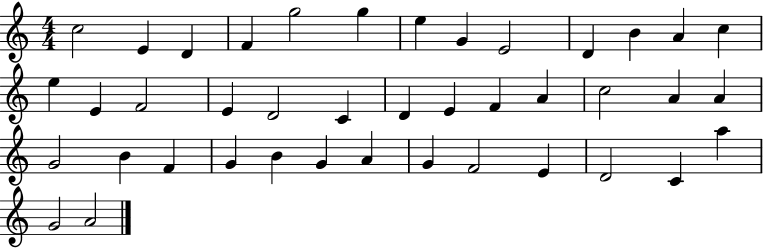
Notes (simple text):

C5/h E4/q D4/q F4/q G5/h G5/q E5/q G4/q E4/h D4/q B4/q A4/q C5/q E5/q E4/q F4/h E4/q D4/h C4/q D4/q E4/q F4/q A4/q C5/h A4/q A4/q G4/h B4/q F4/q G4/q B4/q G4/q A4/q G4/q F4/h E4/q D4/h C4/q A5/q G4/h A4/h